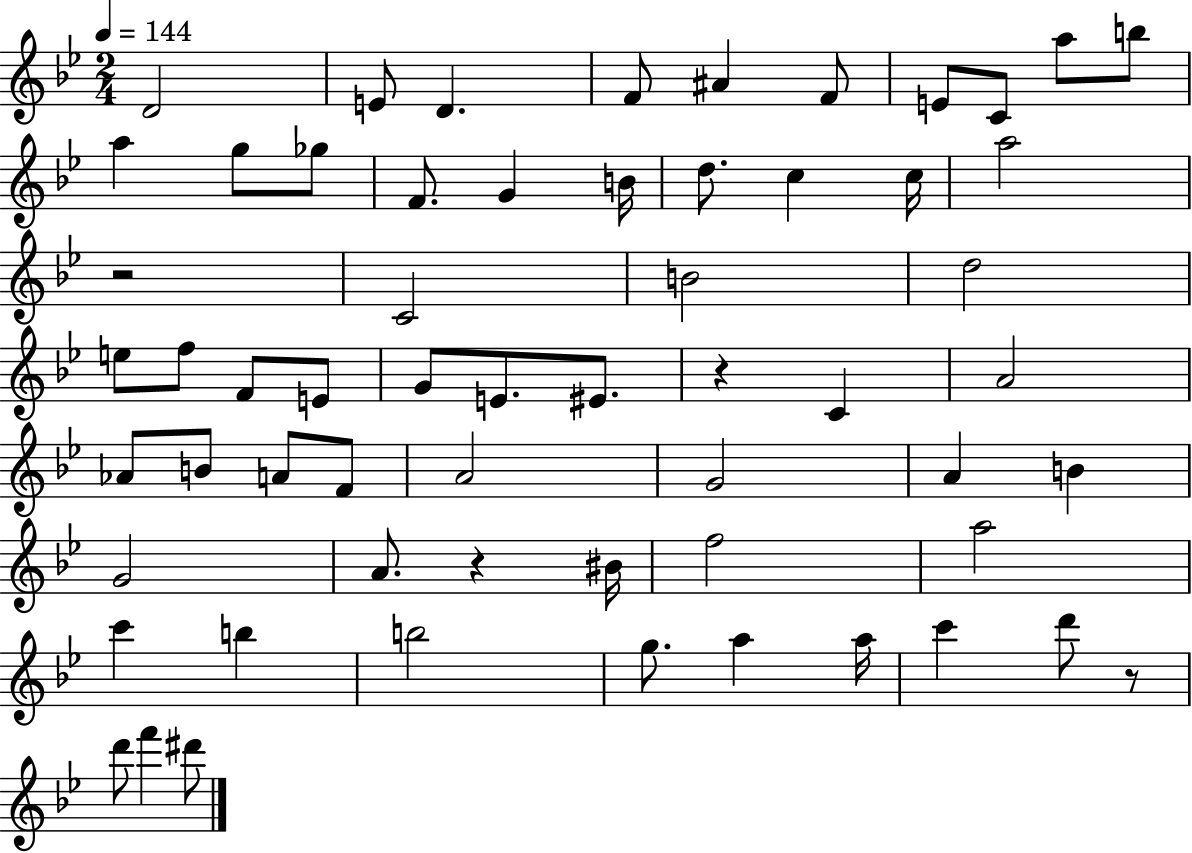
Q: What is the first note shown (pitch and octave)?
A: D4